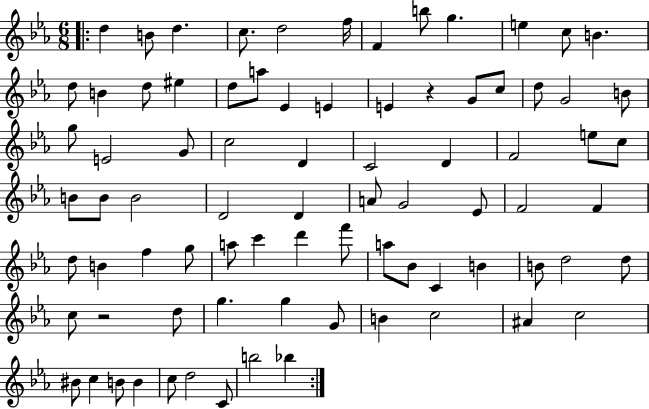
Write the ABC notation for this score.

X:1
T:
M:6/8
L:1/8
K:Eb
|: d2 =B d3 | c3/2 d4 f/2 | F2 =b g3 | =e2 c =B3 |
d =B2 d ^e2 | d =a E2 =E2 | =E2 z2 G c | d G4 =B |
g =E4 G | c4 D2 | C4 D2 | F4 =e c |
=B =B =B4 | D4 D2 | =A G4 E | F4 F2 |
d =B2 f2 g | =a c'2 d'2 f' | =a B C2 =B2 | =B d4 d |
c z4 d | g3 g2 G | =B2 c4 | ^A2 c4 |
^B c2 =B =B2 | c d4 C | =b4 _b2 :|